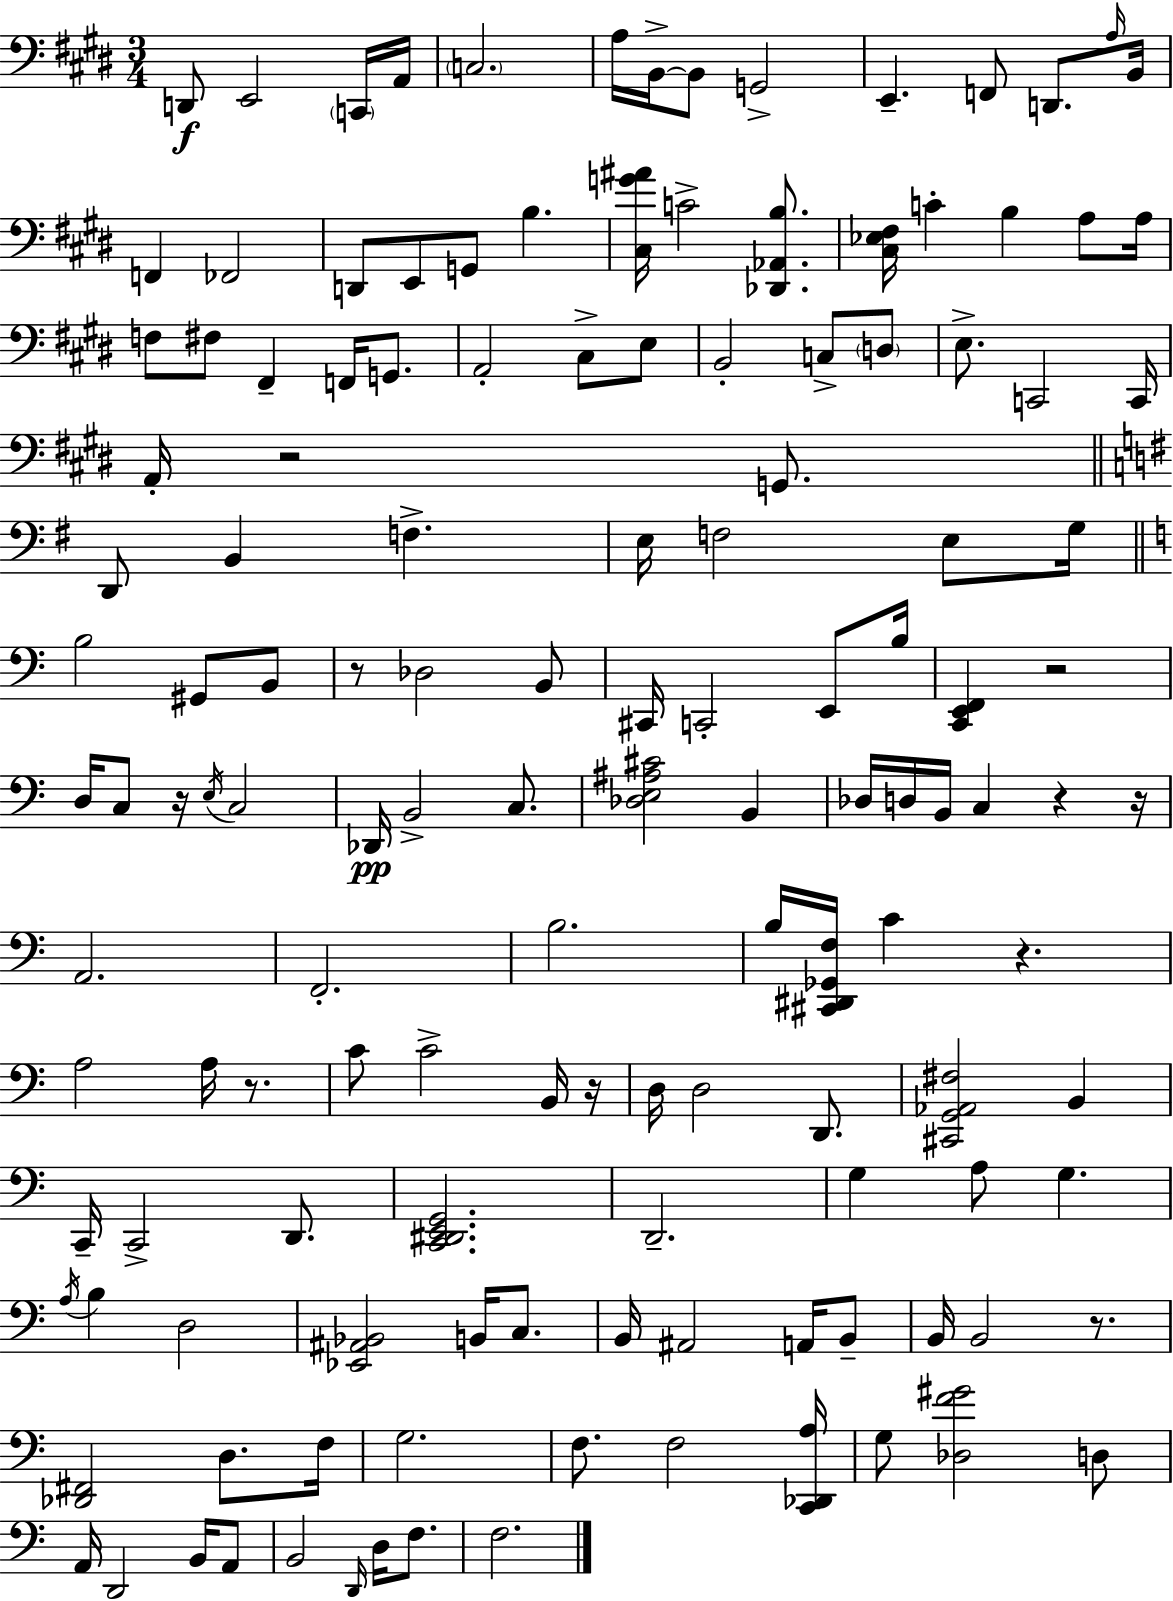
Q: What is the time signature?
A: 3/4